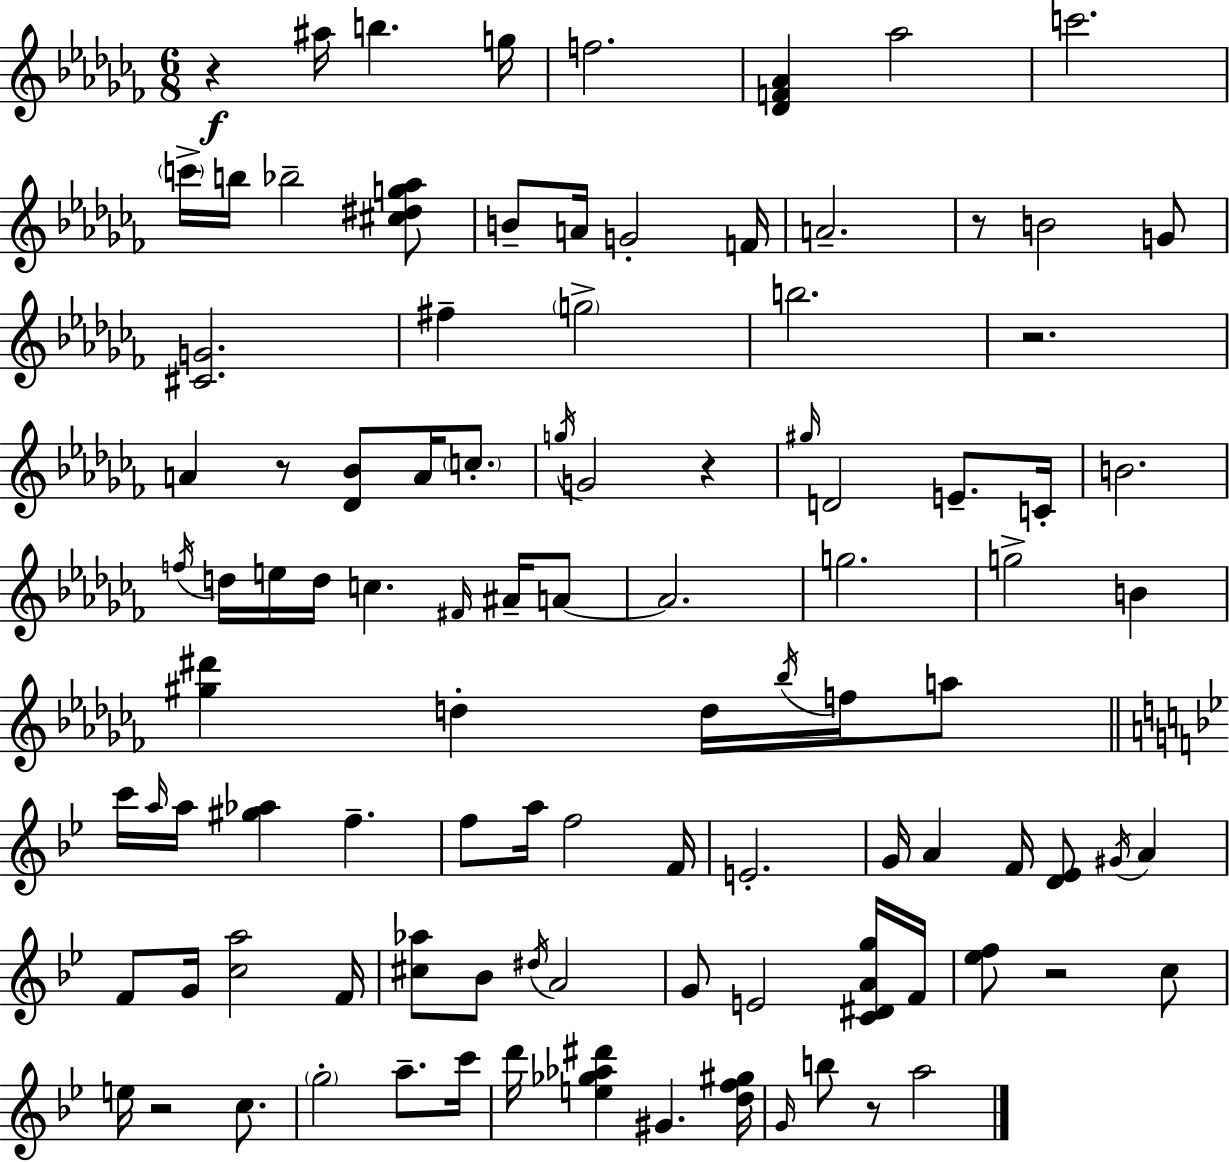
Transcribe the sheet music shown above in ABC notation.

X:1
T:
M:6/8
L:1/8
K:Abm
!f!z2 ^a/2 =b3 =g/2 | =f6 | [D=FA]2 a4 | =c'6 |
!accent!=c'/2 =b/2 !tenuto!_b4 [^c^d=ga] | !tenuto!=B =A/2 .=G4 =F/2 | !tenuto!=A6 | z =B4 =G |
[^C=G]6 | !tenuto!^f2 !accent!=g4 | =b6 | z6 |
=A2 z [DB] =A/2 .=c3/2 | {/=g/2} =G4 z2 | {^g/2} =D4 !tenuto!=E3/2 .=C/2 | =B6 |
{/=f/2} =d/2 =e/2 =d/2 =c3 {^F/2} !tenuto!^A/2 =A- | =A6 | =g6 | !accent!=g4 =B2 |
[^g^d']2 .=d2 =d/2 {/b/2} =f/2 =a ||
K:Bb
c'/2 {a/2} a/2 [^g_a]2 !tenuto!f3 | f a/2 f4 F/2 | .=E6 | G/2 A2 F/2 [DE] {/^G/2} A2 |
F G/2 [ca]4 F/2 | [^c_a] B {/^d/2} =A4 | G =E4 [C^DAg]/2 F/2 | [ef] z4 c |
=e/2 z4 c3/2 | .g4 !tenuto!a3/2 c'/2 | d'/2 [=e_g_a^d']2 ^G3 [=df^g]/2 | {G/2} =b z a4 |]